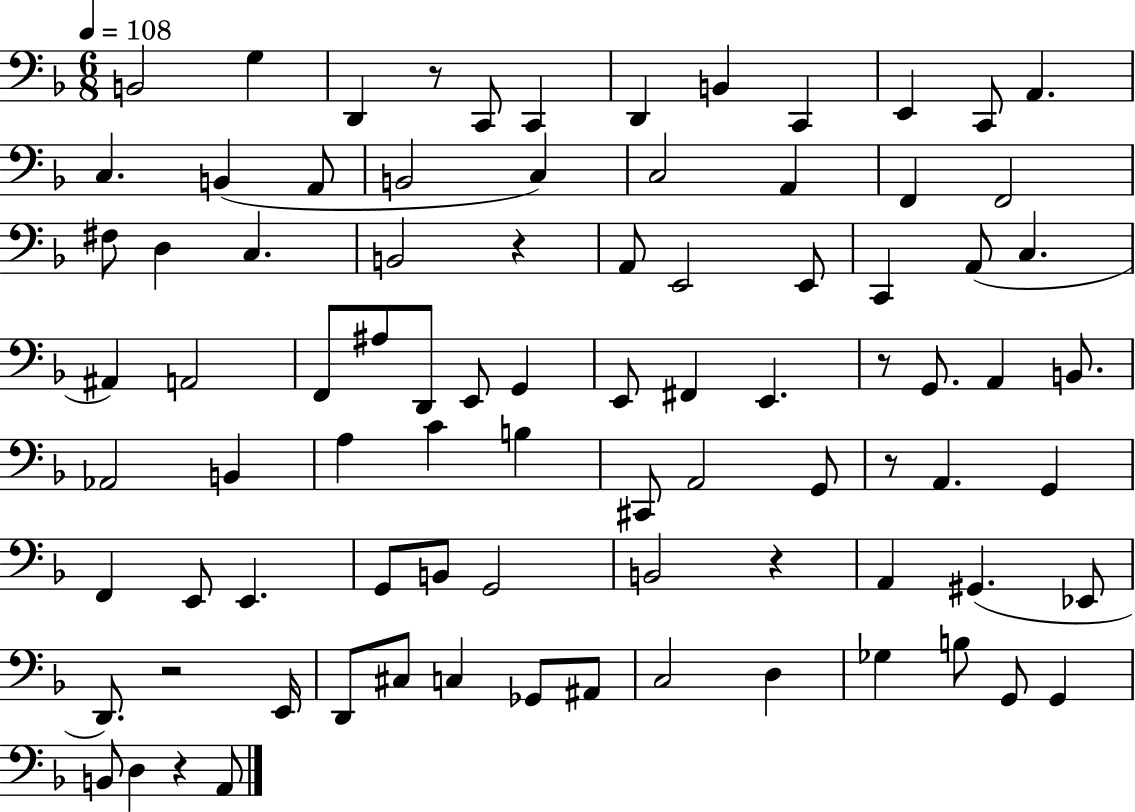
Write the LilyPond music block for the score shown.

{
  \clef bass
  \numericTimeSignature
  \time 6/8
  \key f \major
  \tempo 4 = 108
  b,2 g4 | d,4 r8 c,8 c,4 | d,4 b,4 c,4 | e,4 c,8 a,4. | \break c4. b,4( a,8 | b,2 c4) | c2 a,4 | f,4 f,2 | \break fis8 d4 c4. | b,2 r4 | a,8 e,2 e,8 | c,4 a,8( c4. | \break ais,4) a,2 | f,8 ais8 d,8 e,8 g,4 | e,8 fis,4 e,4. | r8 g,8. a,4 b,8. | \break aes,2 b,4 | a4 c'4 b4 | cis,8 a,2 g,8 | r8 a,4. g,4 | \break f,4 e,8 e,4. | g,8 b,8 g,2 | b,2 r4 | a,4 gis,4.( ees,8 | \break d,8.) r2 e,16 | d,8 cis8 c4 ges,8 ais,8 | c2 d4 | ges4 b8 g,8 g,4 | \break b,8 d4 r4 a,8 | \bar "|."
}